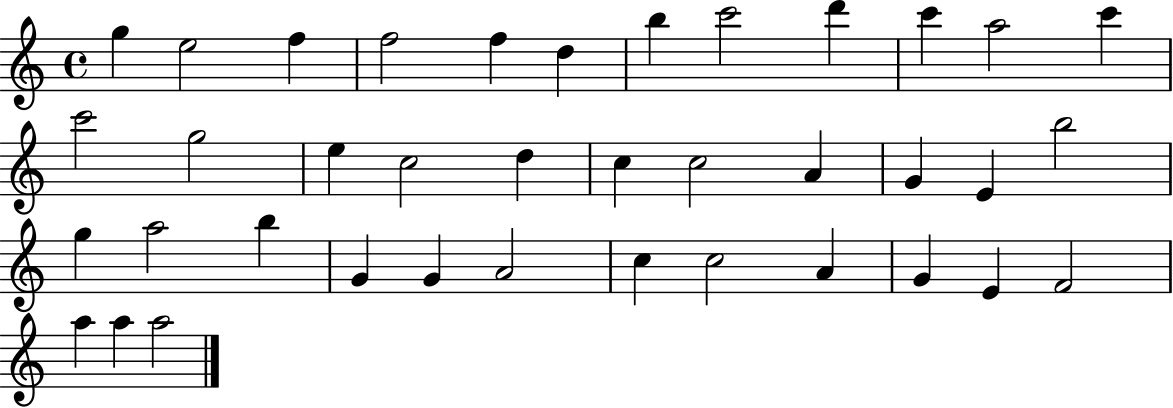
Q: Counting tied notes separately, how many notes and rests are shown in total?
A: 38